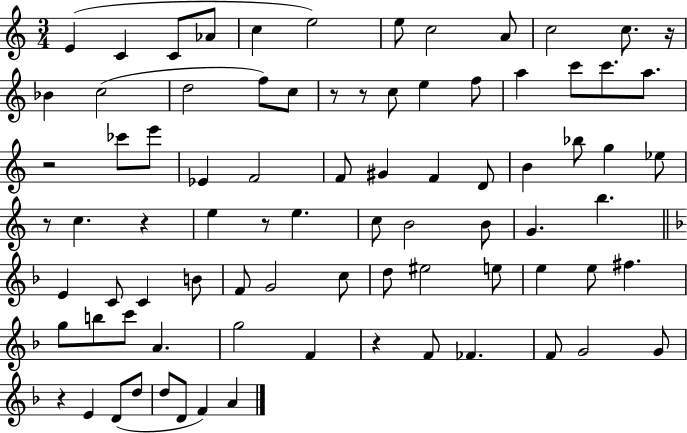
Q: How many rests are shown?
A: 9